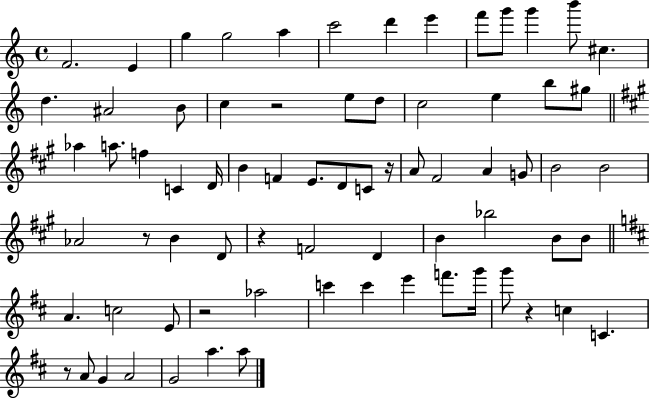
{
  \clef treble
  \time 4/4
  \defaultTimeSignature
  \key c \major
  f'2. e'4 | g''4 g''2 a''4 | c'''2 d'''4 e'''4 | f'''8 g'''8 g'''4 b'''8 cis''4. | \break d''4. ais'2 b'8 | c''4 r2 e''8 d''8 | c''2 e''4 b''8 gis''8 | \bar "||" \break \key a \major aes''4 a''8. f''4 c'4 d'16 | b'4 f'4 e'8. d'8 c'8 r16 | a'8 fis'2 a'4 g'8 | b'2 b'2 | \break aes'2 r8 b'4 d'8 | r4 f'2 d'4 | b'4 bes''2 b'8 b'8 | \bar "||" \break \key b \minor a'4. c''2 e'8 | r2 aes''2 | c'''4 c'''4 e'''4 f'''8. g'''16 | g'''8 r4 c''4 c'4. | \break r8 a'8 g'4 a'2 | g'2 a''4. a''8 | \bar "|."
}